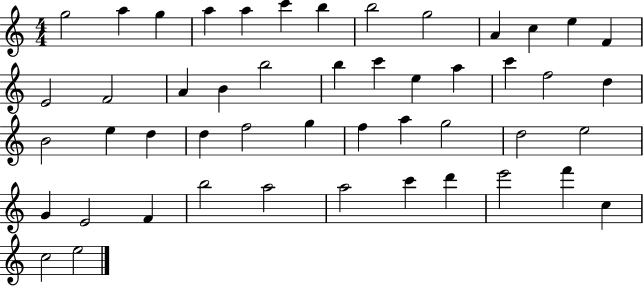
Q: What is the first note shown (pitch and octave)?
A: G5